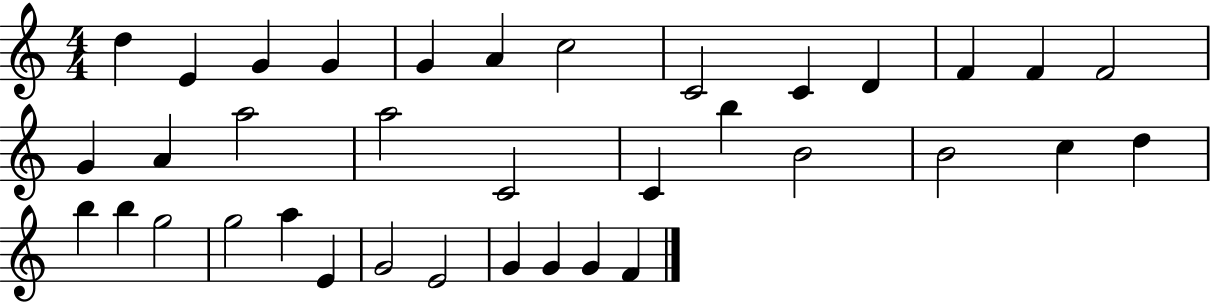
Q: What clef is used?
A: treble